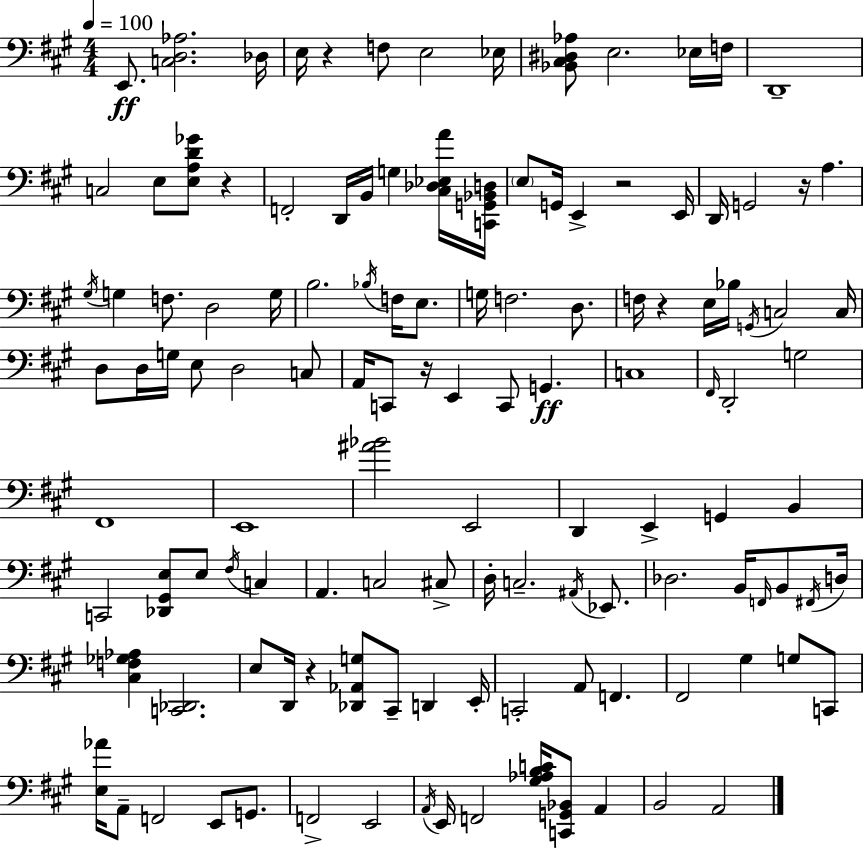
X:1
T:
M:4/4
L:1/8
Q:1/4=100
K:A clef=bass
!ff!E,,3/2 [=C,D,_A,]6 _D,/2 | E,/2 z2 =F, E,4 _E,/2 | [_B,,C,^D,_A,] E,6 _E,/2 =F,/2 | !tenuto!D,,8 |
=C,4 E, [E,A,D_G] z2 | .=F,,4 D,,/2 B,,/2 =G,2 [C,_D,_E,A]/2 [=C,,=G,,_B,,=D,]/2 | E, =G,,/2 !accent!E,,2 z4 E,,/2 | D,,/2 =G,,4 z/2 A,3 |
{/G,/2} =G,2 =F,3/2 D,4 =G,/2 | B,6 {/_B,/2} =F,/2 E,3/2 | =G,/2 =F,6 D,3/2 | =F,/2 z2 E,/2 _B,/2 {/=G,,/2} =C,4 =C,/2 |
D, D,/2 =G,/2 E, D,4 =C, | A,,/2 =C,, z/2 E,,2 =C,, !ff!=G,,3 | =C,8 | {F,,/2} .D,,4 =G,4 |
F,,8 | E,,8 | [^A_B]4 E,,4 | D,,2 !accent!E,,2 =G,,2 B,,2 |
=C,,4 [_D,,G,,E,] E, {/F,/2} =C,2 | A,,3 =C,4 !accent!^C, | .D,/2 !tenuto!=C,6 {/^A,,/2} _E,,3/2 | _D,6 B,,/2 {=F,,/2} B,, {/^F,,/2} =D,/2 |
[C,=F,_G,_A,]2 [=C,,_D,,]6 | E, D,,/2 z2 [_D,,_A,,=G,] !tenuto!C,, =D,,2 .E,,/2 | .=C,,4 A,, =F,,3 | F,,4 G,2 =G, =C,, |
[E,_A]/2 !tenuto!=A,, =F,,4 E,, =G,,3/2 | !accent!=F,,4 E,,4 | {/A,,/2} E,,/2 =F,,4 [G,_A,B,=C]/2 [=C,,=G,,_B,,] =A,,2 | B,,4 A,,4 |]